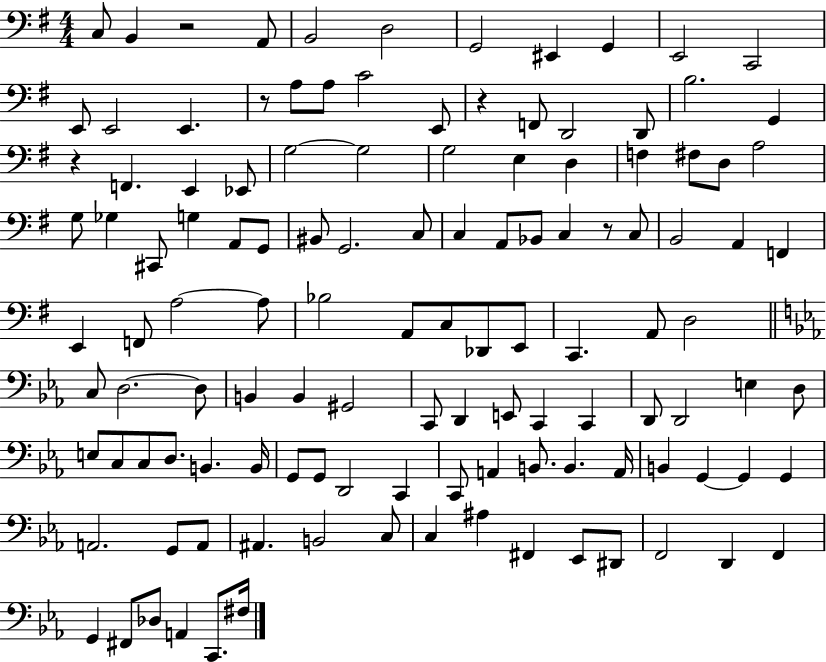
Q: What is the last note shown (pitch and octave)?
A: F#3